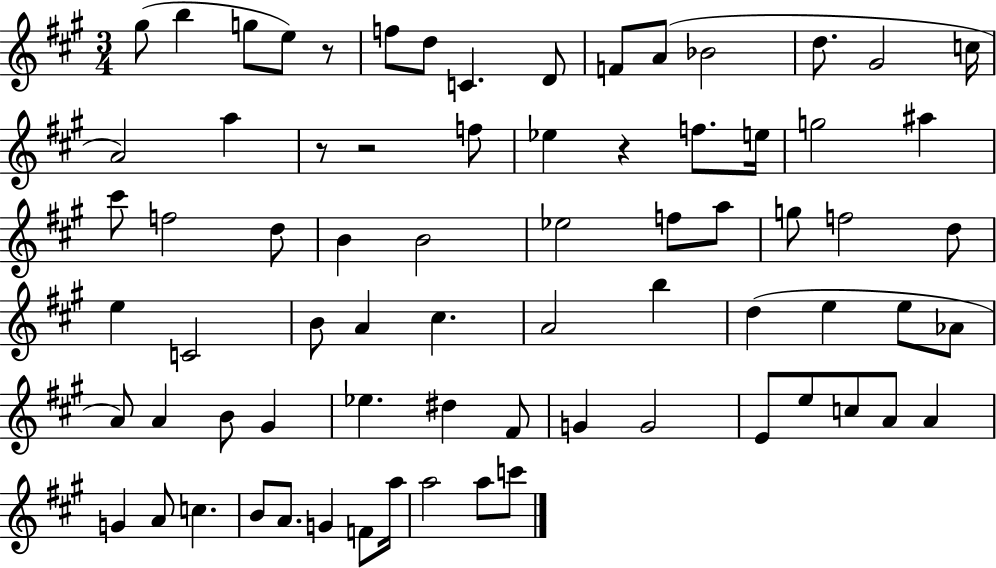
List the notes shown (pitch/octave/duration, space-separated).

G#5/e B5/q G5/e E5/e R/e F5/e D5/e C4/q. D4/e F4/e A4/e Bb4/h D5/e. G#4/h C5/s A4/h A5/q R/e R/h F5/e Eb5/q R/q F5/e. E5/s G5/h A#5/q C#6/e F5/h D5/e B4/q B4/h Eb5/h F5/e A5/e G5/e F5/h D5/e E5/q C4/h B4/e A4/q C#5/q. A4/h B5/q D5/q E5/q E5/e Ab4/e A4/e A4/q B4/e G#4/q Eb5/q. D#5/q F#4/e G4/q G4/h E4/e E5/e C5/e A4/e A4/q G4/q A4/e C5/q. B4/e A4/e. G4/q F4/e A5/s A5/h A5/e C6/e